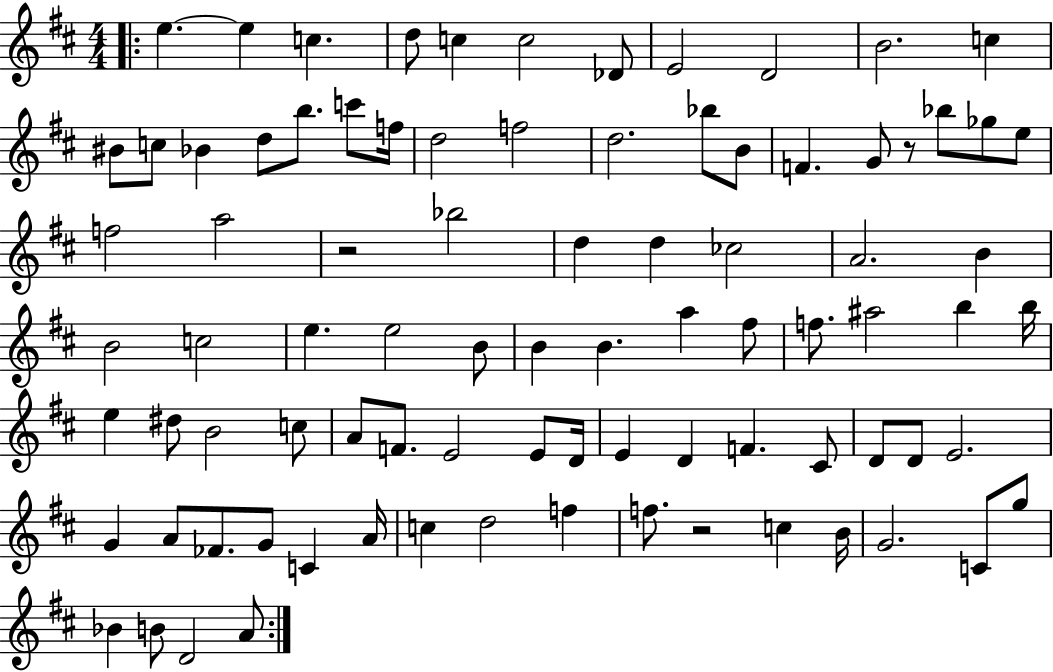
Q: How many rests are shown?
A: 3